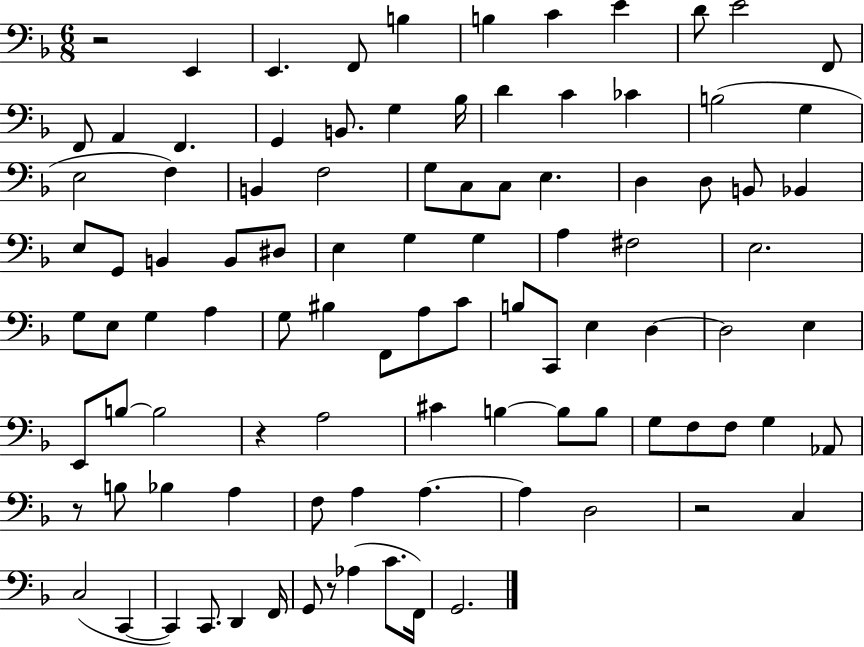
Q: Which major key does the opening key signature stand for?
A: F major